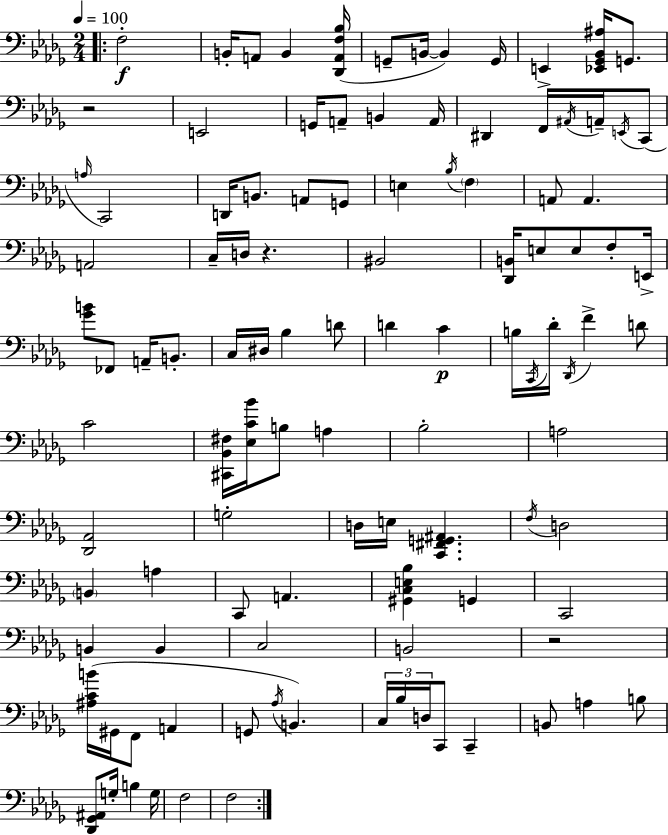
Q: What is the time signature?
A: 2/4